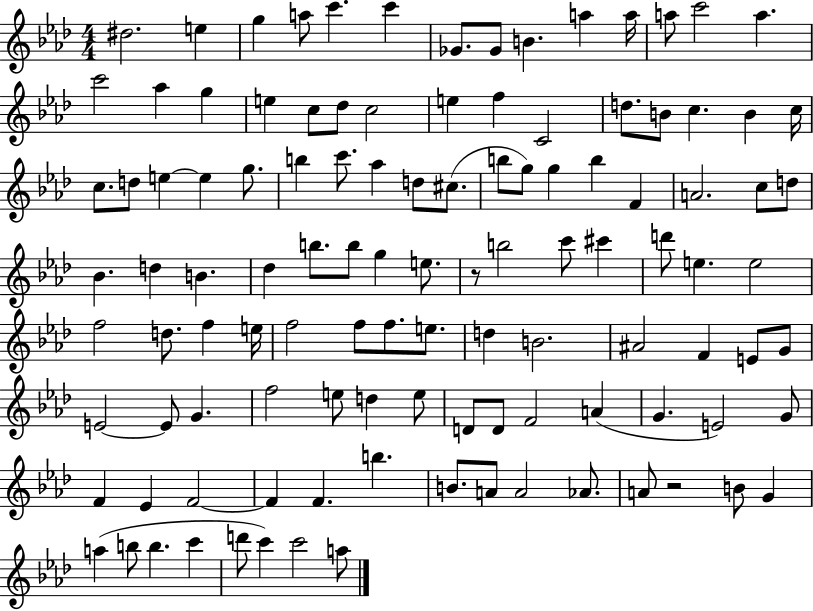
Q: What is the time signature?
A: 4/4